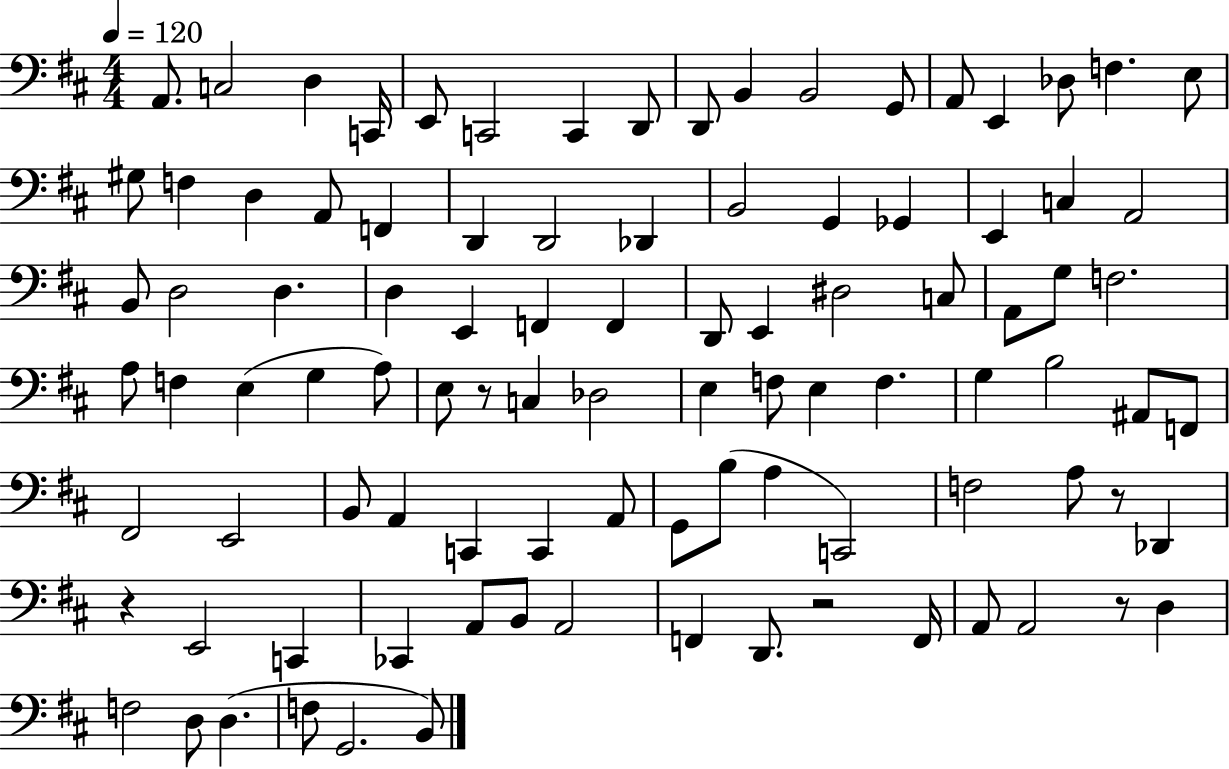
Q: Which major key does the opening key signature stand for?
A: D major